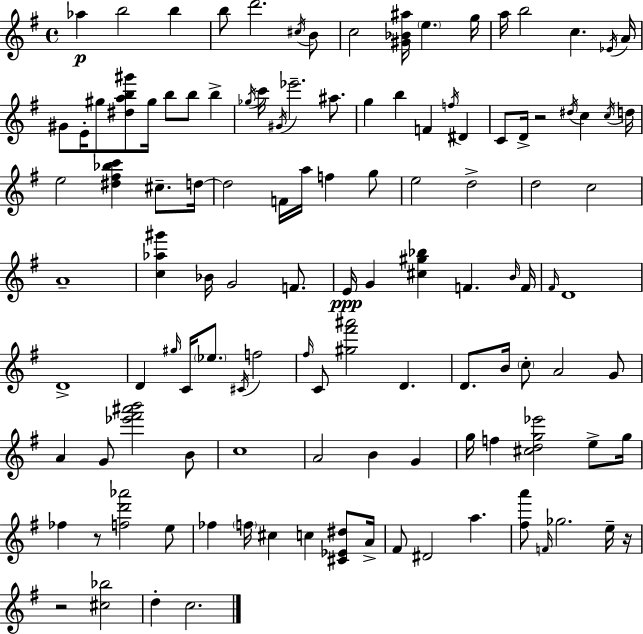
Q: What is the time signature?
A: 4/4